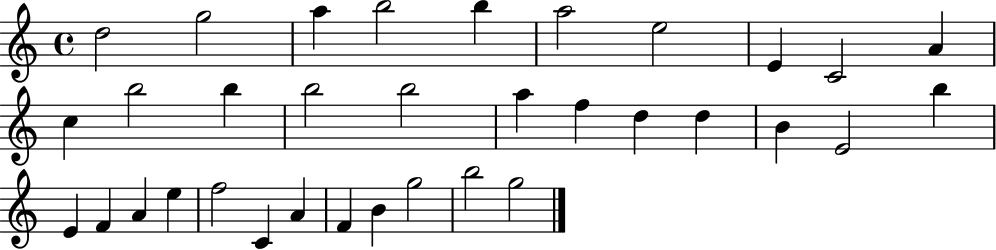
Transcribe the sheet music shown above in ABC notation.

X:1
T:
M:C
L:1/8
K:C
d4 g4 | a2 b4 b2 | a4 e4 | E2 C4 A2 |
c2 b4 b2 | b4 b4 | a2 f2 d2 d2 | B2 E4 b2 |
E2 F2 A2 e2 | f4 C2 A2 | F2 B2 g4 | b4 g4 |]